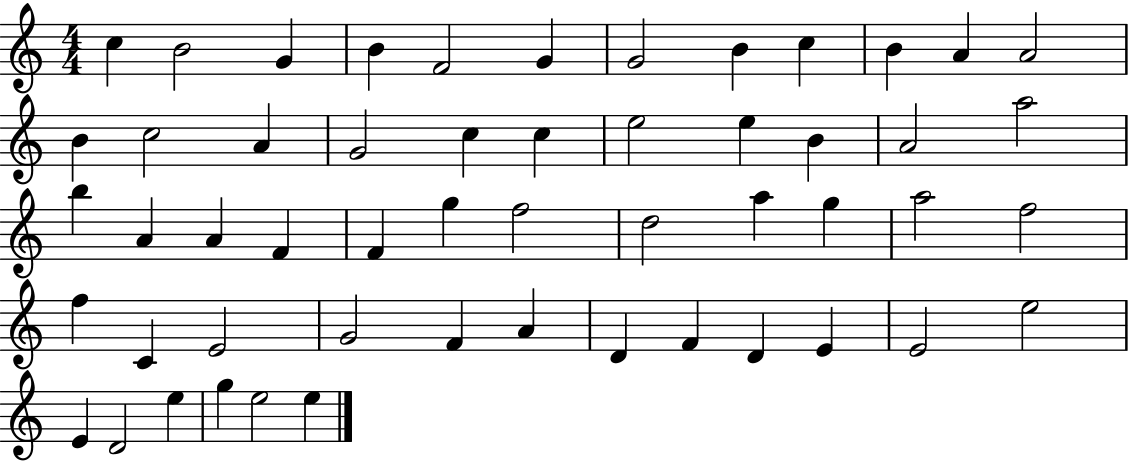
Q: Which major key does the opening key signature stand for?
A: C major